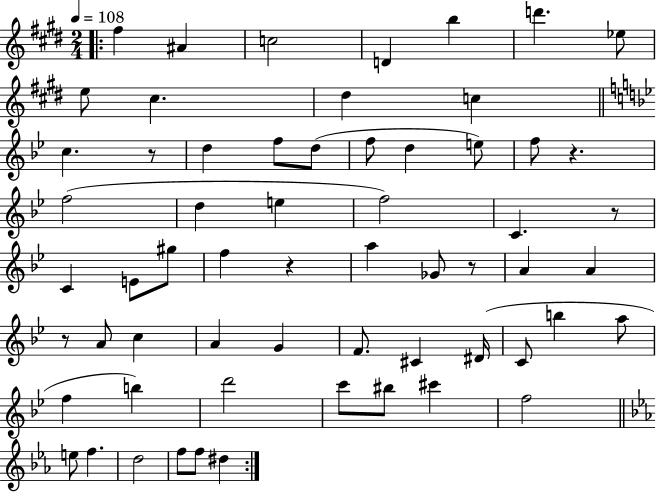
{
  \clef treble
  \numericTimeSignature
  \time 2/4
  \key e \major
  \tempo 4 = 108
  \repeat volta 2 { \bar ".|:" fis''4 ais'4 | c''2 | d'4 b''4 | d'''4. ees''8 | \break e''8 cis''4. | dis''4 c''4 | \bar "||" \break \key g \minor c''4. r8 | d''4 f''8 d''8( | f''8 d''4 e''8) | f''8 r4. | \break f''2( | d''4 e''4 | f''2) | c'4. r8 | \break c'4 e'8 gis''8 | f''4 r4 | a''4 ges'8 r8 | a'4 a'4 | \break r8 a'8 c''4 | a'4 g'4 | f'8. cis'4 dis'16( | c'8 b''4 a''8 | \break f''4 b''4) | d'''2 | c'''8 bis''8 cis'''4 | f''2 | \break \bar "||" \break \key ees \major e''8 f''4. | d''2 | f''8 f''8 dis''4 | }
}